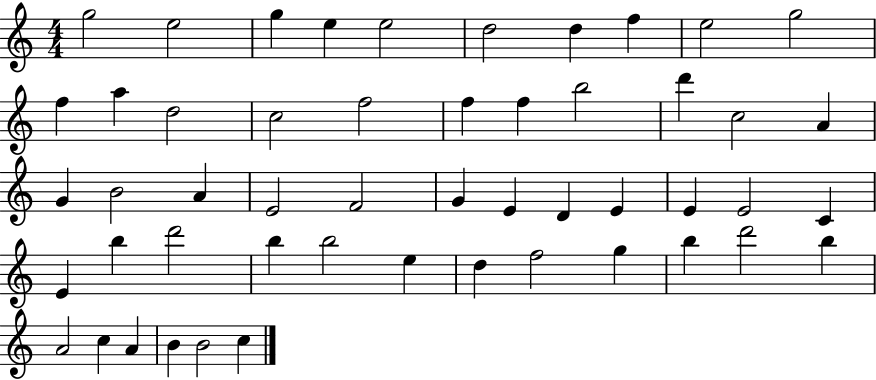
X:1
T:
M:4/4
L:1/8
K:C
g4 e4 | g2 e2 e4 | d4 d2 f2 | e4 g4 |
f2 a2 d4 | c4 f4 | f2 f2 b4 | d'2 c4 A2 |
G2 B4 A2 | E4 F4 | G2 E2 D2 E2 | E2 E4 C2 |
E2 b2 d'4 | b2 b4 e2 | d2 f4 g2 | b2 d'4 b2 |
A4 c2 A2 | B2 B4 c2 |]